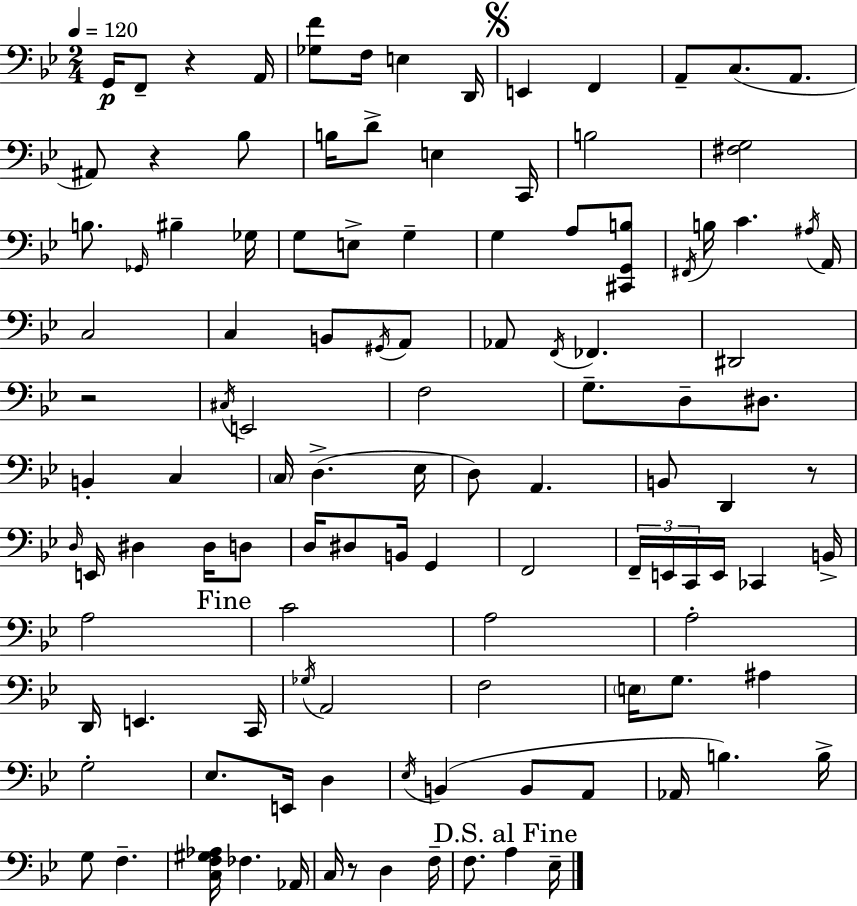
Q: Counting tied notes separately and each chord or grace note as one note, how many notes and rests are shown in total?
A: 115